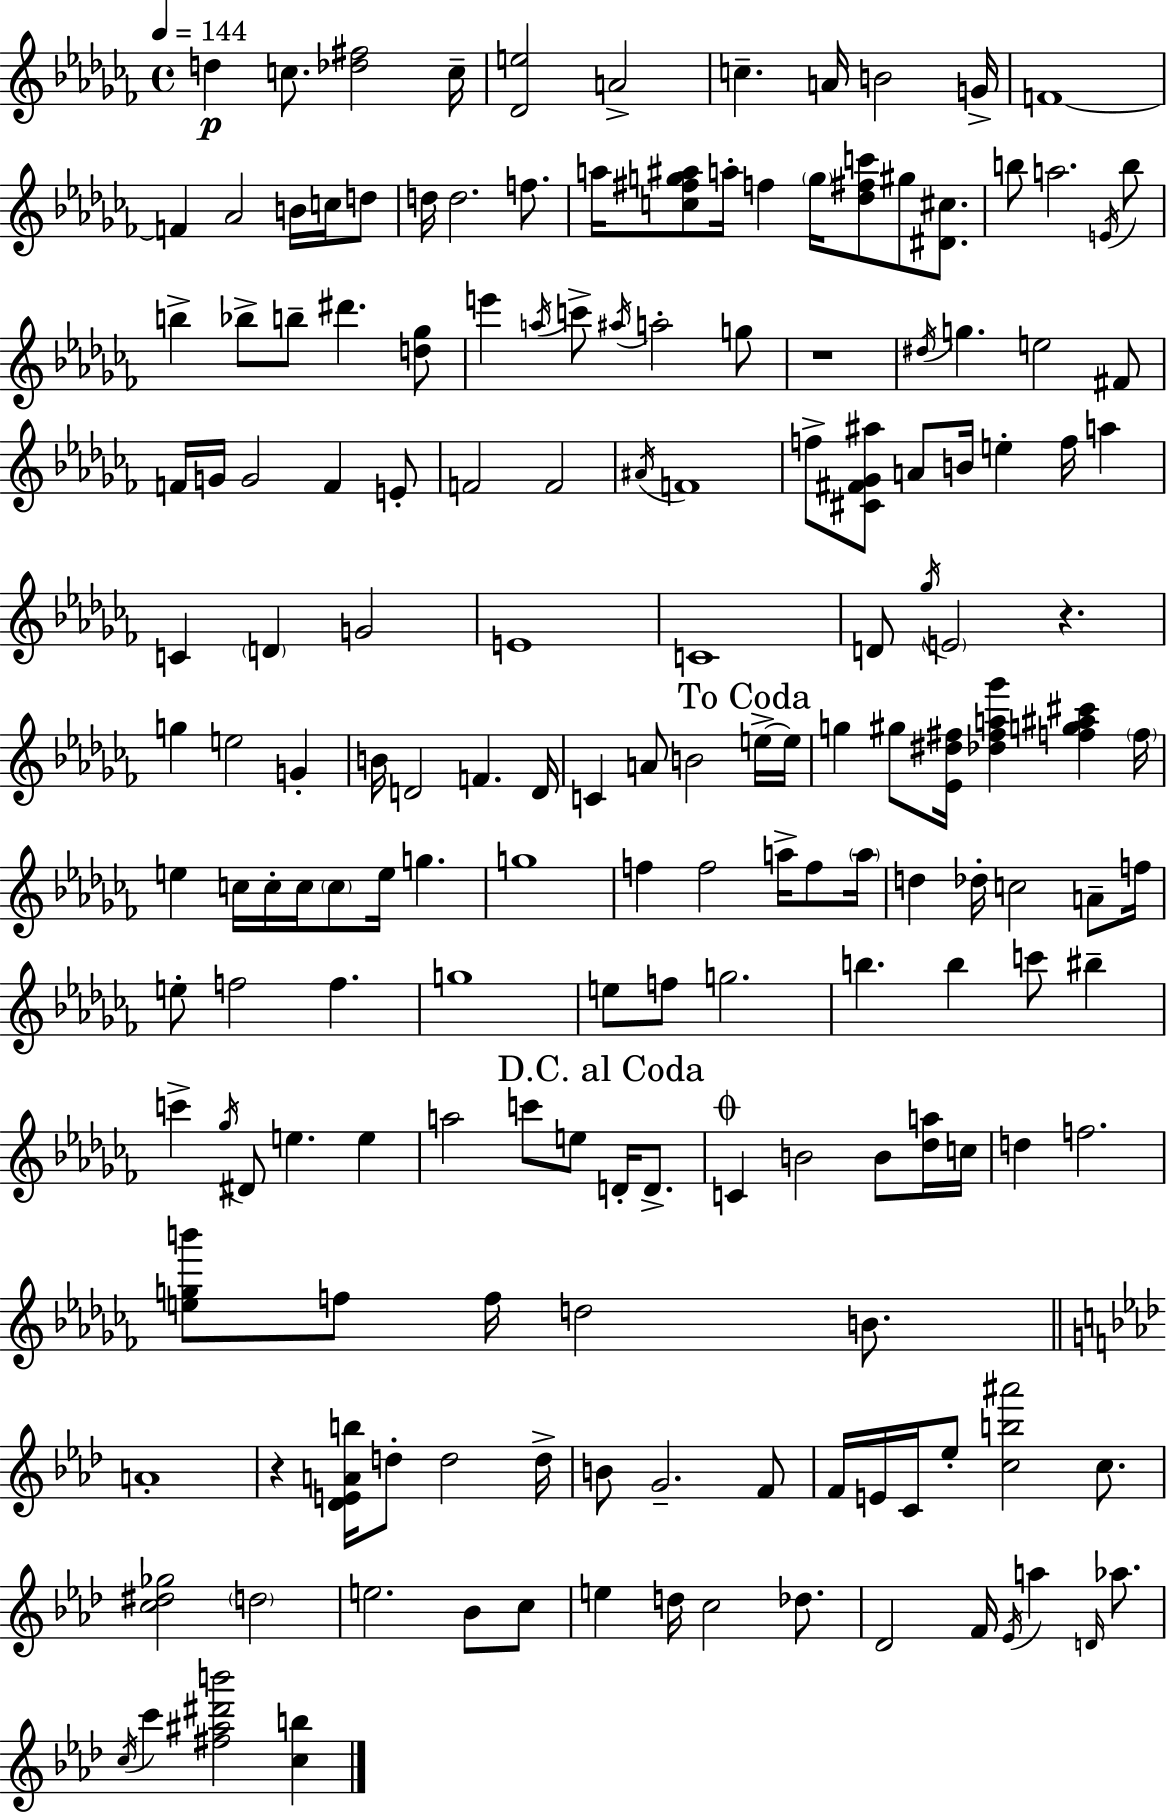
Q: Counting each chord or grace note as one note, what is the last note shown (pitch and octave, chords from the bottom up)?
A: [C5,B5]